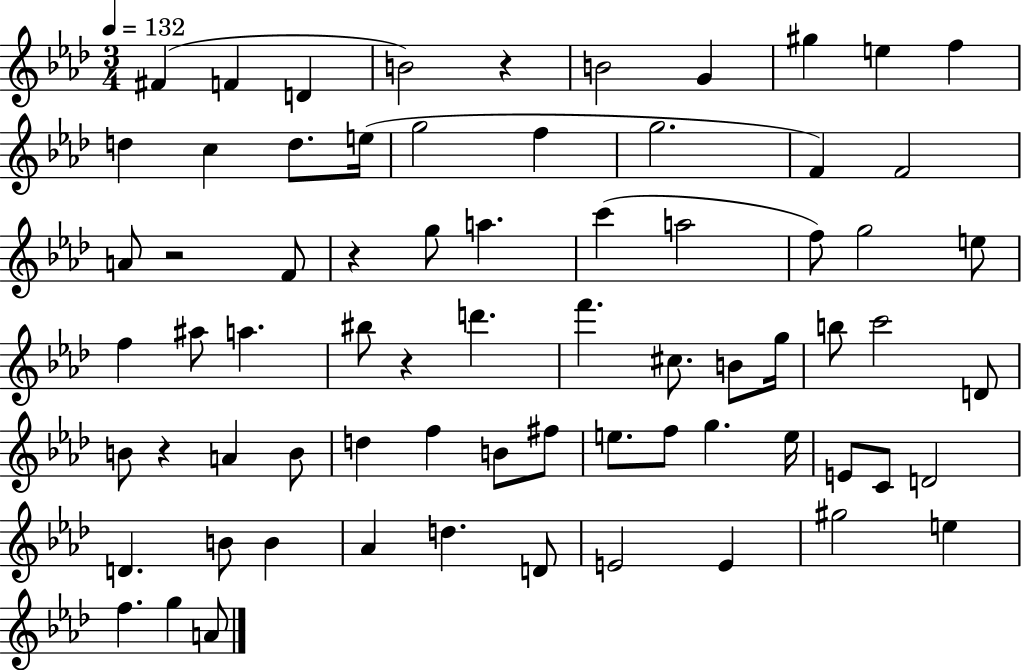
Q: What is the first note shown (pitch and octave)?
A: F#4